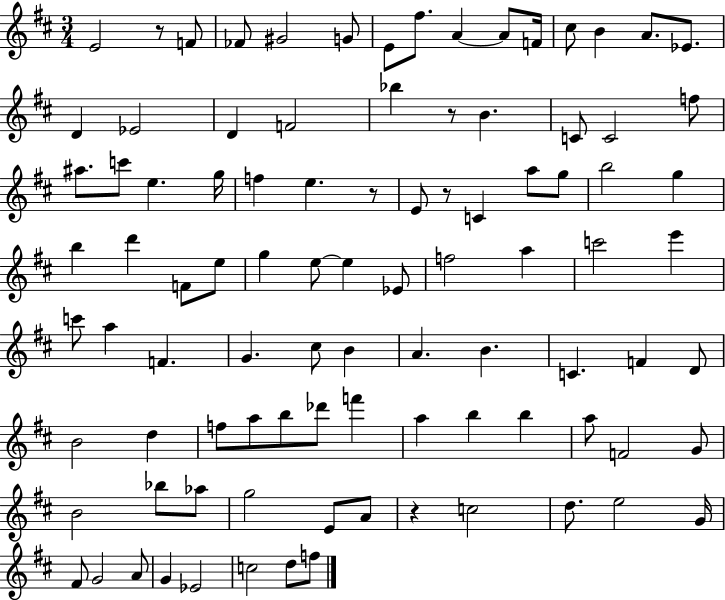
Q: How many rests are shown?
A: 5